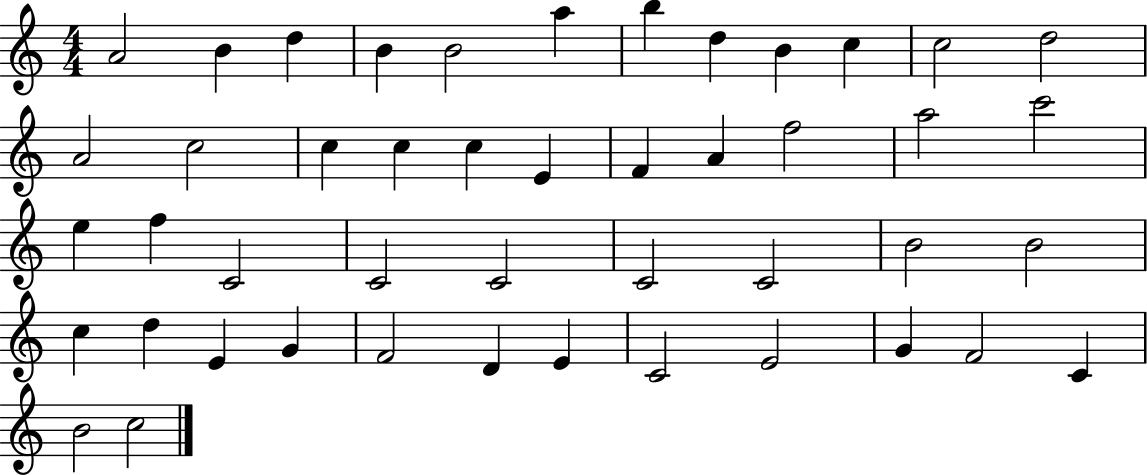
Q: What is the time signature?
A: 4/4